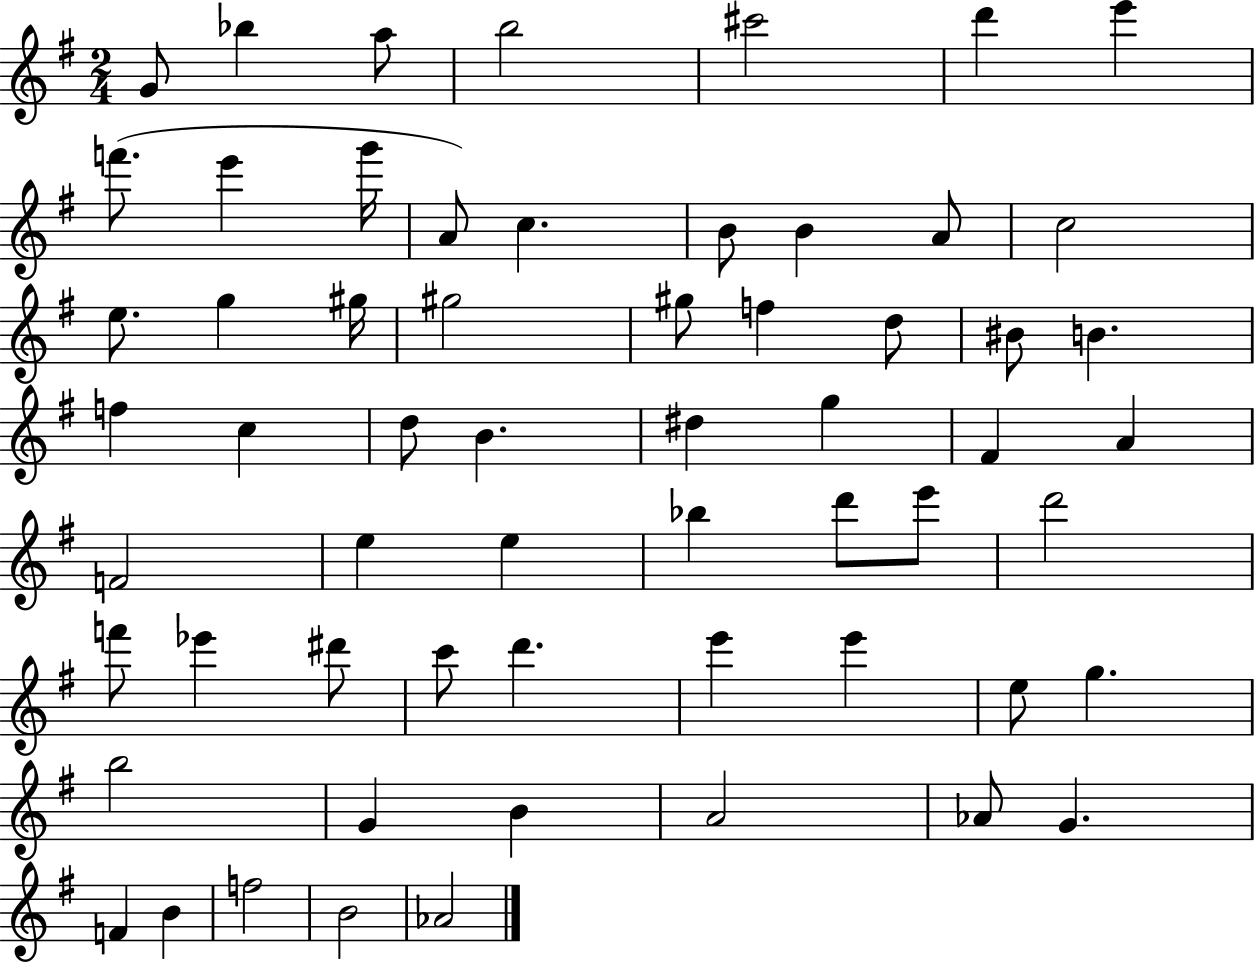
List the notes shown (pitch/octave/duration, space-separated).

G4/e Bb5/q A5/e B5/h C#6/h D6/q E6/q F6/e. E6/q G6/s A4/e C5/q. B4/e B4/q A4/e C5/h E5/e. G5/q G#5/s G#5/h G#5/e F5/q D5/e B#4/e B4/q. F5/q C5/q D5/e B4/q. D#5/q G5/q F#4/q A4/q F4/h E5/q E5/q Bb5/q D6/e E6/e D6/h F6/e Eb6/q D#6/e C6/e D6/q. E6/q E6/q E5/e G5/q. B5/h G4/q B4/q A4/h Ab4/e G4/q. F4/q B4/q F5/h B4/h Ab4/h